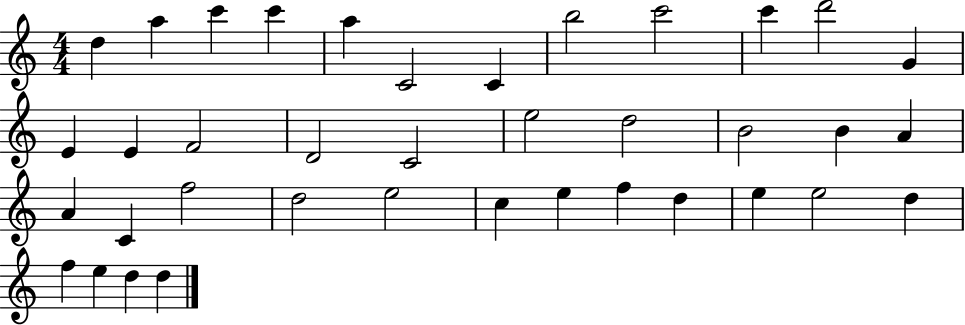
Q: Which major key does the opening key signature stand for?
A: C major